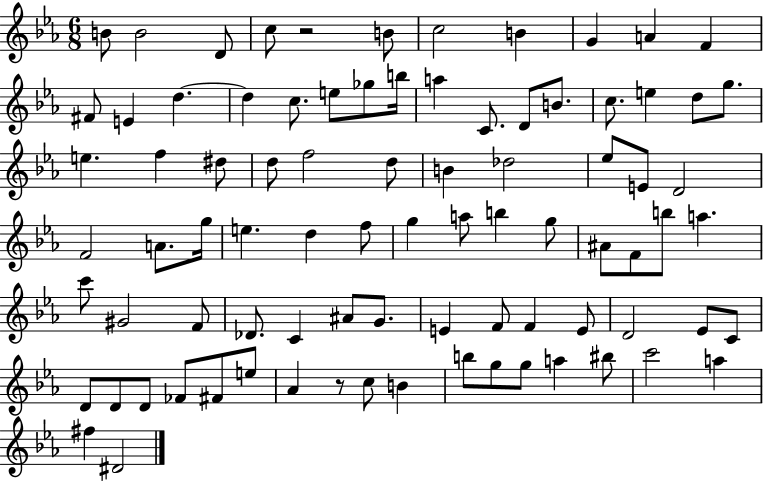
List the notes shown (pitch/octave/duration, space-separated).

B4/e B4/h D4/e C5/e R/h B4/e C5/h B4/q G4/q A4/q F4/q F#4/e E4/q D5/q. D5/q C5/e. E5/e Gb5/e B5/s A5/q C4/e. D4/e B4/e. C5/e. E5/q D5/e G5/e. E5/q. F5/q D#5/e D5/e F5/h D5/e B4/q Db5/h Eb5/e E4/e D4/h F4/h A4/e. G5/s E5/q. D5/q F5/e G5/q A5/e B5/q G5/e A#4/e F4/e B5/e A5/q. C6/e G#4/h F4/e Db4/e. C4/q A#4/e G4/e. E4/q F4/e F4/q E4/e D4/h Eb4/e C4/e D4/e D4/e D4/e Fb4/e F#4/e E5/e Ab4/q R/e C5/e B4/q B5/e G5/e G5/e A5/q B#5/e C6/h A5/q F#5/q D#4/h